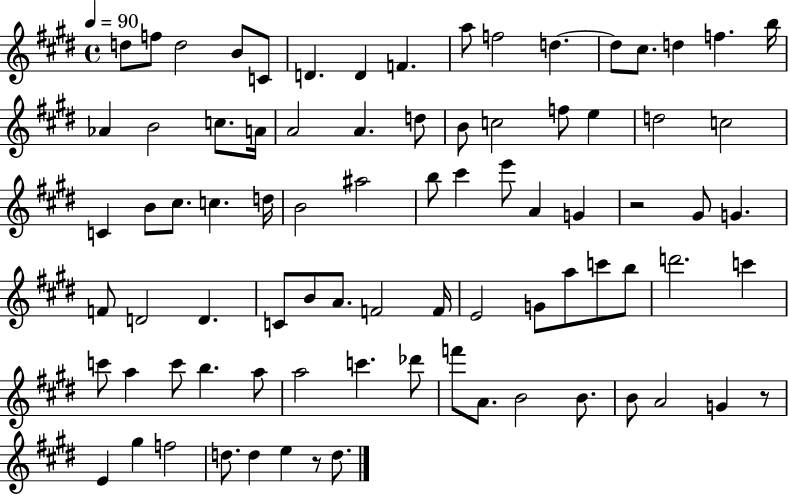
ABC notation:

X:1
T:
M:C
L:1/8
Q:1/4=90
K:E
=d =f =d4 B =C | =D3 =D2 =F3 | a =f4 =d3- | =d c3/2 =d2 =f3 b/2 |
_A2 B4 =c3/2 =A/2 | A4 A3 =d | B =c4 =f e2 | =d4 =c4 |
=C2 B ^c3/2 =c3 =d/2 | B4 ^a4 | b c'2 e' A2 =G2 | z4 G =G3 |
=F =D4 =D3 | =C B A3/2 =F4 =F/2 | E4 =G a =c' b | =d'6 =c'2 |
=c' a2 =c' b3 a | a4 =c'3 _d' | =f' A3/2 B4 B3/2 | B A4 =G2 z |
E2 g2 =f4 | =d3/2 =d2 e2 z =d3/2 |]